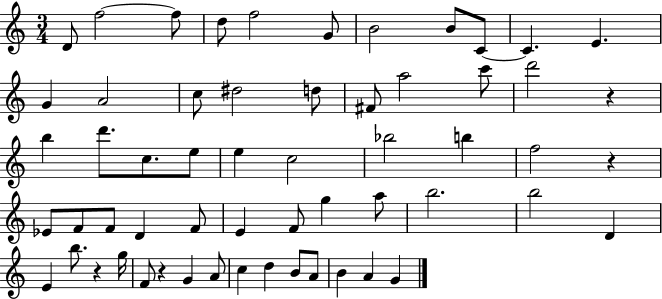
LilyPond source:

{
  \clef treble
  \numericTimeSignature
  \time 3/4
  \key c \major
  d'8 f''2~ f''8 | d''8 f''2 g'8 | b'2 b'8 c'8~ | c'4. e'4. | \break g'4 a'2 | c''8 dis''2 d''8 | fis'8 a''2 c'''8 | d'''2 r4 | \break b''4 d'''8. c''8. e''8 | e''4 c''2 | bes''2 b''4 | f''2 r4 | \break ees'8 f'8 f'8 d'4 f'8 | e'4 f'8 g''4 a''8 | b''2. | b''2 d'4 | \break e'4 b''8. r4 g''16 | f'8 r4 g'4 a'8 | c''4 d''4 b'8 a'8 | b'4 a'4 g'4 | \break \bar "|."
}